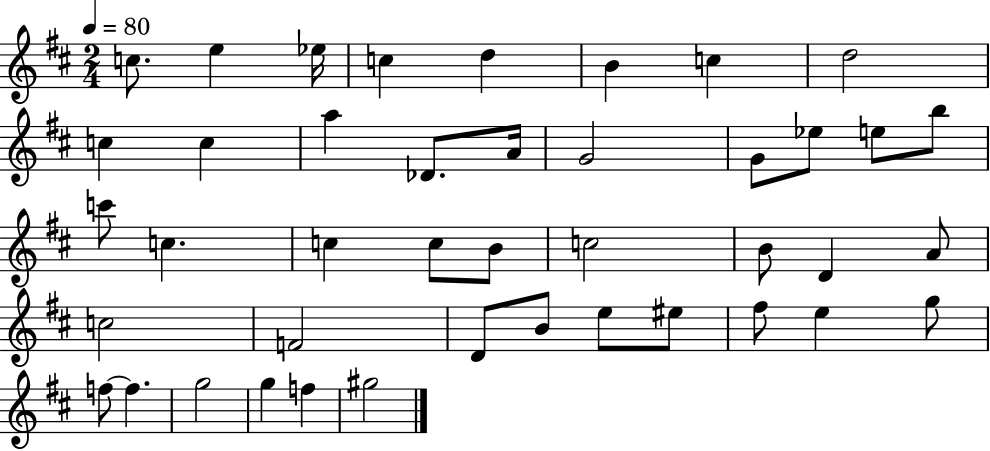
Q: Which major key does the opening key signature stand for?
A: D major